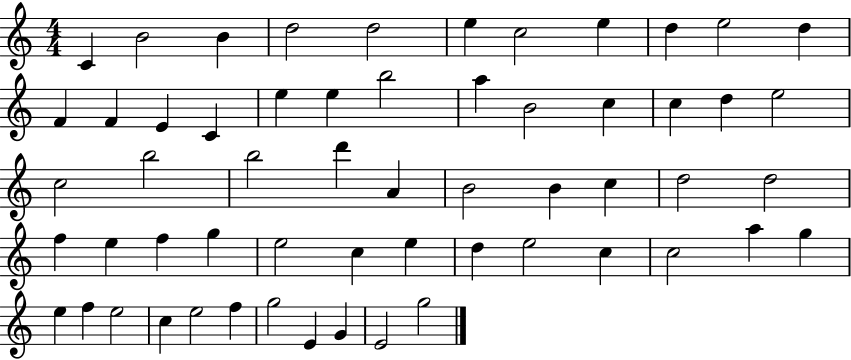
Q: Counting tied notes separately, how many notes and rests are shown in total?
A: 58